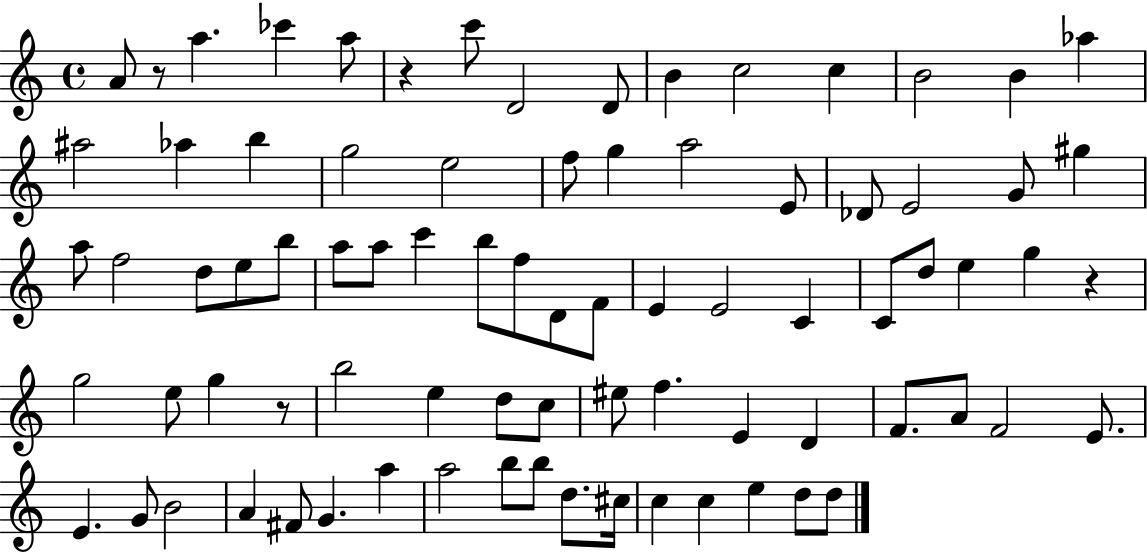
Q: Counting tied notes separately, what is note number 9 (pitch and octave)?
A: C5